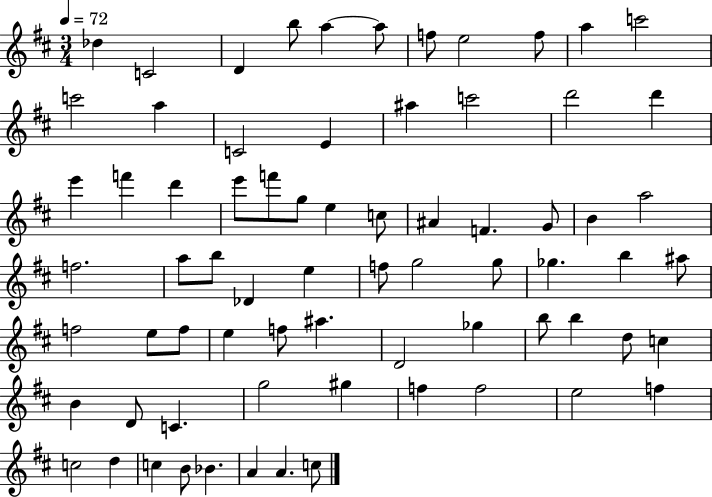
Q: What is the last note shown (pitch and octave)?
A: C5